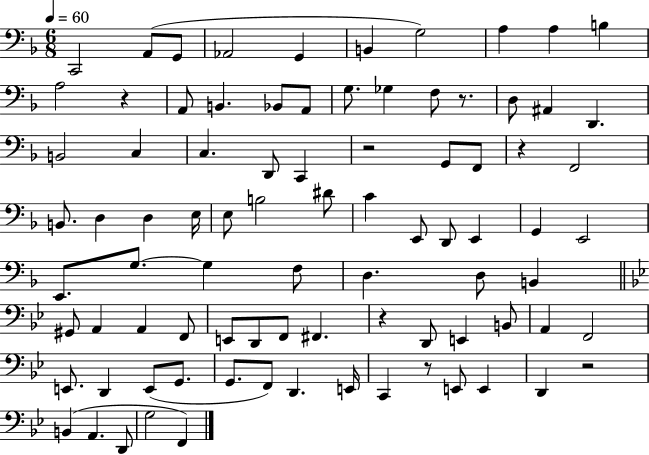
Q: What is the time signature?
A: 6/8